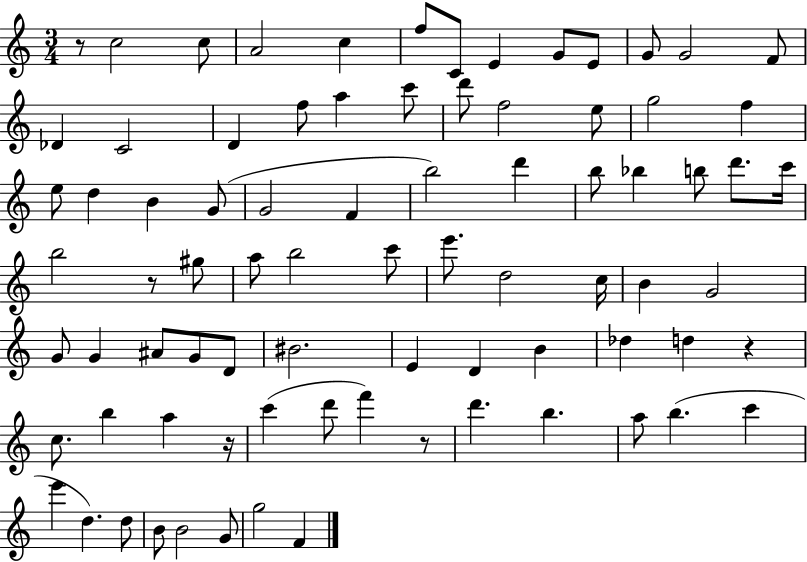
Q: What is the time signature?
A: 3/4